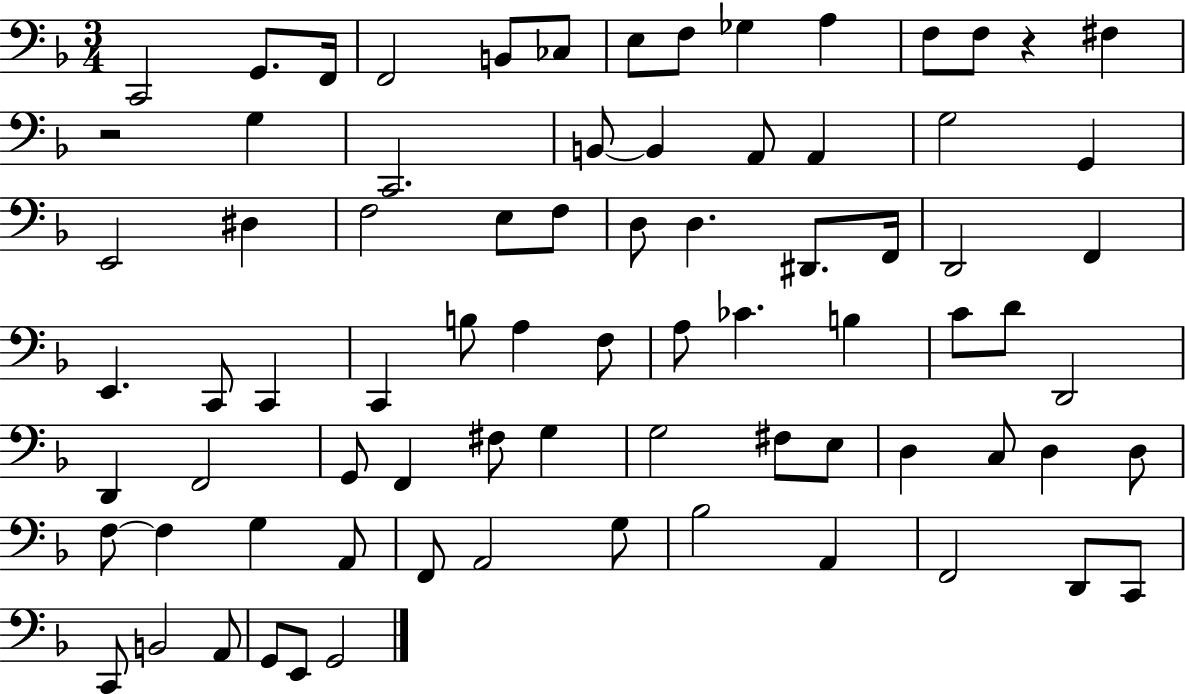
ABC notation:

X:1
T:
M:3/4
L:1/8
K:F clef=bass
C,,4 G,,3/2 F,,/2 | F,,4 =B,, _C, | E, F, _G,2 A,2 | F, F, z2 ^F,2 |
z4 G,2 | C,,6 | =B,,- =B,,2 A,, A,,2 | G,4 G,,2 |
E,,4 ^D,2 | F,4 E, F, | D, D,3 ^D,,3/2 F,,/2 | D,,4 F,,2 |
E,,3 C,, C,,2 | C,,2 =B, A,2 F, | A, _C3 =B,2 | C D D,,4 |
D,,2 F,,4 | G,, F,,2 ^F, G,2 | G,4 ^F, E, | D,2 C, D,2 D, |
F,- F,2 G,2 A,, | F,, A,,4 G, | B,4 A,,2 | F,,4 D,, C,, |
C,, =B,,4 A,, | G,, E,, G,,4 |]